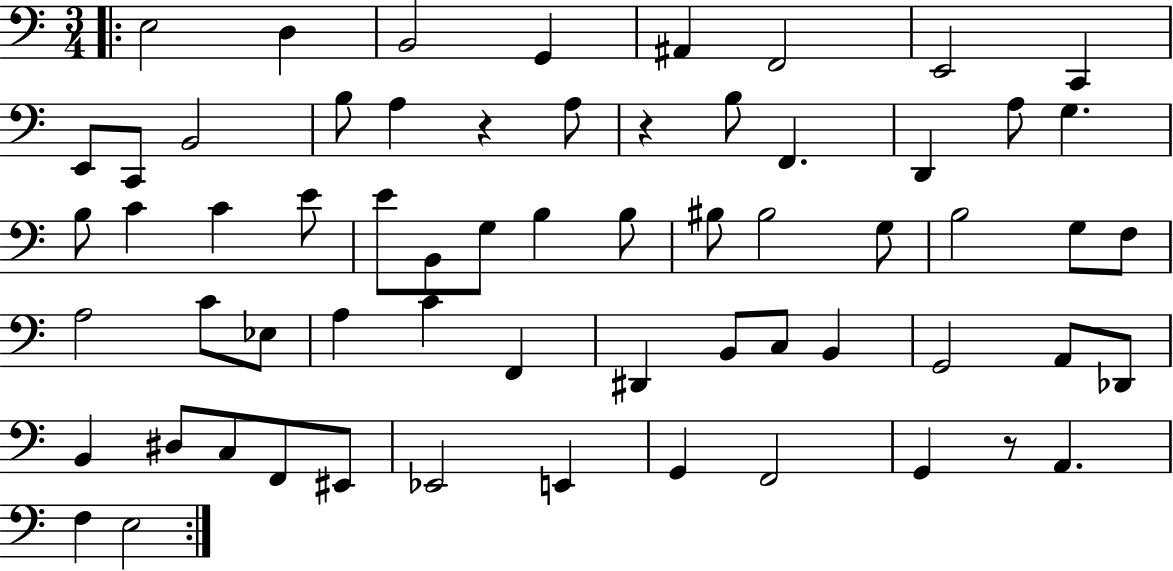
E3/h D3/q B2/h G2/q A#2/q F2/h E2/h C2/q E2/e C2/e B2/h B3/e A3/q R/q A3/e R/q B3/e F2/q. D2/q A3/e G3/q. B3/e C4/q C4/q E4/e E4/e B2/e G3/e B3/q B3/e B#3/e B#3/h G3/e B3/h G3/e F3/e A3/h C4/e Eb3/e A3/q C4/q F2/q D#2/q B2/e C3/e B2/q G2/h A2/e Db2/e B2/q D#3/e C3/e F2/e E#2/e Eb2/h E2/q G2/q F2/h G2/q R/e A2/q. F3/q E3/h